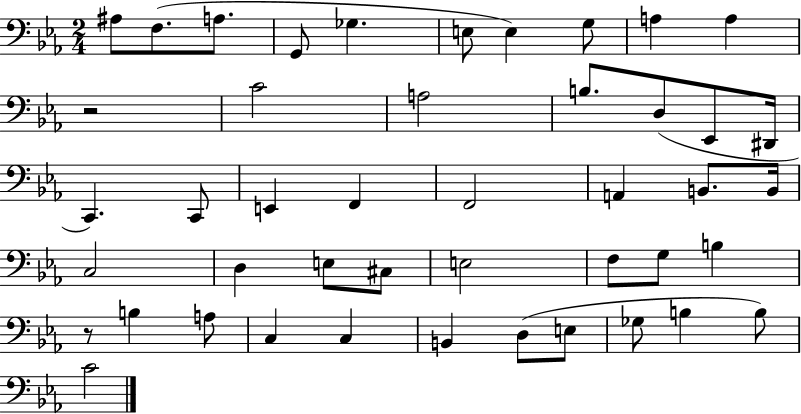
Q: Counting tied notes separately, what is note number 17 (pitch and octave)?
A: C2